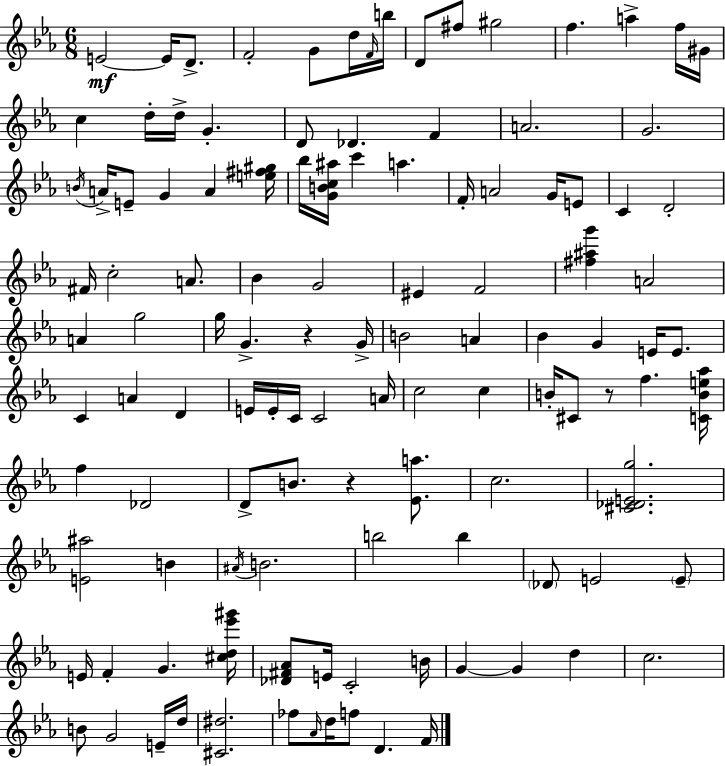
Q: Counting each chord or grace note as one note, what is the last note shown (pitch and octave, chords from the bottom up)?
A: F4